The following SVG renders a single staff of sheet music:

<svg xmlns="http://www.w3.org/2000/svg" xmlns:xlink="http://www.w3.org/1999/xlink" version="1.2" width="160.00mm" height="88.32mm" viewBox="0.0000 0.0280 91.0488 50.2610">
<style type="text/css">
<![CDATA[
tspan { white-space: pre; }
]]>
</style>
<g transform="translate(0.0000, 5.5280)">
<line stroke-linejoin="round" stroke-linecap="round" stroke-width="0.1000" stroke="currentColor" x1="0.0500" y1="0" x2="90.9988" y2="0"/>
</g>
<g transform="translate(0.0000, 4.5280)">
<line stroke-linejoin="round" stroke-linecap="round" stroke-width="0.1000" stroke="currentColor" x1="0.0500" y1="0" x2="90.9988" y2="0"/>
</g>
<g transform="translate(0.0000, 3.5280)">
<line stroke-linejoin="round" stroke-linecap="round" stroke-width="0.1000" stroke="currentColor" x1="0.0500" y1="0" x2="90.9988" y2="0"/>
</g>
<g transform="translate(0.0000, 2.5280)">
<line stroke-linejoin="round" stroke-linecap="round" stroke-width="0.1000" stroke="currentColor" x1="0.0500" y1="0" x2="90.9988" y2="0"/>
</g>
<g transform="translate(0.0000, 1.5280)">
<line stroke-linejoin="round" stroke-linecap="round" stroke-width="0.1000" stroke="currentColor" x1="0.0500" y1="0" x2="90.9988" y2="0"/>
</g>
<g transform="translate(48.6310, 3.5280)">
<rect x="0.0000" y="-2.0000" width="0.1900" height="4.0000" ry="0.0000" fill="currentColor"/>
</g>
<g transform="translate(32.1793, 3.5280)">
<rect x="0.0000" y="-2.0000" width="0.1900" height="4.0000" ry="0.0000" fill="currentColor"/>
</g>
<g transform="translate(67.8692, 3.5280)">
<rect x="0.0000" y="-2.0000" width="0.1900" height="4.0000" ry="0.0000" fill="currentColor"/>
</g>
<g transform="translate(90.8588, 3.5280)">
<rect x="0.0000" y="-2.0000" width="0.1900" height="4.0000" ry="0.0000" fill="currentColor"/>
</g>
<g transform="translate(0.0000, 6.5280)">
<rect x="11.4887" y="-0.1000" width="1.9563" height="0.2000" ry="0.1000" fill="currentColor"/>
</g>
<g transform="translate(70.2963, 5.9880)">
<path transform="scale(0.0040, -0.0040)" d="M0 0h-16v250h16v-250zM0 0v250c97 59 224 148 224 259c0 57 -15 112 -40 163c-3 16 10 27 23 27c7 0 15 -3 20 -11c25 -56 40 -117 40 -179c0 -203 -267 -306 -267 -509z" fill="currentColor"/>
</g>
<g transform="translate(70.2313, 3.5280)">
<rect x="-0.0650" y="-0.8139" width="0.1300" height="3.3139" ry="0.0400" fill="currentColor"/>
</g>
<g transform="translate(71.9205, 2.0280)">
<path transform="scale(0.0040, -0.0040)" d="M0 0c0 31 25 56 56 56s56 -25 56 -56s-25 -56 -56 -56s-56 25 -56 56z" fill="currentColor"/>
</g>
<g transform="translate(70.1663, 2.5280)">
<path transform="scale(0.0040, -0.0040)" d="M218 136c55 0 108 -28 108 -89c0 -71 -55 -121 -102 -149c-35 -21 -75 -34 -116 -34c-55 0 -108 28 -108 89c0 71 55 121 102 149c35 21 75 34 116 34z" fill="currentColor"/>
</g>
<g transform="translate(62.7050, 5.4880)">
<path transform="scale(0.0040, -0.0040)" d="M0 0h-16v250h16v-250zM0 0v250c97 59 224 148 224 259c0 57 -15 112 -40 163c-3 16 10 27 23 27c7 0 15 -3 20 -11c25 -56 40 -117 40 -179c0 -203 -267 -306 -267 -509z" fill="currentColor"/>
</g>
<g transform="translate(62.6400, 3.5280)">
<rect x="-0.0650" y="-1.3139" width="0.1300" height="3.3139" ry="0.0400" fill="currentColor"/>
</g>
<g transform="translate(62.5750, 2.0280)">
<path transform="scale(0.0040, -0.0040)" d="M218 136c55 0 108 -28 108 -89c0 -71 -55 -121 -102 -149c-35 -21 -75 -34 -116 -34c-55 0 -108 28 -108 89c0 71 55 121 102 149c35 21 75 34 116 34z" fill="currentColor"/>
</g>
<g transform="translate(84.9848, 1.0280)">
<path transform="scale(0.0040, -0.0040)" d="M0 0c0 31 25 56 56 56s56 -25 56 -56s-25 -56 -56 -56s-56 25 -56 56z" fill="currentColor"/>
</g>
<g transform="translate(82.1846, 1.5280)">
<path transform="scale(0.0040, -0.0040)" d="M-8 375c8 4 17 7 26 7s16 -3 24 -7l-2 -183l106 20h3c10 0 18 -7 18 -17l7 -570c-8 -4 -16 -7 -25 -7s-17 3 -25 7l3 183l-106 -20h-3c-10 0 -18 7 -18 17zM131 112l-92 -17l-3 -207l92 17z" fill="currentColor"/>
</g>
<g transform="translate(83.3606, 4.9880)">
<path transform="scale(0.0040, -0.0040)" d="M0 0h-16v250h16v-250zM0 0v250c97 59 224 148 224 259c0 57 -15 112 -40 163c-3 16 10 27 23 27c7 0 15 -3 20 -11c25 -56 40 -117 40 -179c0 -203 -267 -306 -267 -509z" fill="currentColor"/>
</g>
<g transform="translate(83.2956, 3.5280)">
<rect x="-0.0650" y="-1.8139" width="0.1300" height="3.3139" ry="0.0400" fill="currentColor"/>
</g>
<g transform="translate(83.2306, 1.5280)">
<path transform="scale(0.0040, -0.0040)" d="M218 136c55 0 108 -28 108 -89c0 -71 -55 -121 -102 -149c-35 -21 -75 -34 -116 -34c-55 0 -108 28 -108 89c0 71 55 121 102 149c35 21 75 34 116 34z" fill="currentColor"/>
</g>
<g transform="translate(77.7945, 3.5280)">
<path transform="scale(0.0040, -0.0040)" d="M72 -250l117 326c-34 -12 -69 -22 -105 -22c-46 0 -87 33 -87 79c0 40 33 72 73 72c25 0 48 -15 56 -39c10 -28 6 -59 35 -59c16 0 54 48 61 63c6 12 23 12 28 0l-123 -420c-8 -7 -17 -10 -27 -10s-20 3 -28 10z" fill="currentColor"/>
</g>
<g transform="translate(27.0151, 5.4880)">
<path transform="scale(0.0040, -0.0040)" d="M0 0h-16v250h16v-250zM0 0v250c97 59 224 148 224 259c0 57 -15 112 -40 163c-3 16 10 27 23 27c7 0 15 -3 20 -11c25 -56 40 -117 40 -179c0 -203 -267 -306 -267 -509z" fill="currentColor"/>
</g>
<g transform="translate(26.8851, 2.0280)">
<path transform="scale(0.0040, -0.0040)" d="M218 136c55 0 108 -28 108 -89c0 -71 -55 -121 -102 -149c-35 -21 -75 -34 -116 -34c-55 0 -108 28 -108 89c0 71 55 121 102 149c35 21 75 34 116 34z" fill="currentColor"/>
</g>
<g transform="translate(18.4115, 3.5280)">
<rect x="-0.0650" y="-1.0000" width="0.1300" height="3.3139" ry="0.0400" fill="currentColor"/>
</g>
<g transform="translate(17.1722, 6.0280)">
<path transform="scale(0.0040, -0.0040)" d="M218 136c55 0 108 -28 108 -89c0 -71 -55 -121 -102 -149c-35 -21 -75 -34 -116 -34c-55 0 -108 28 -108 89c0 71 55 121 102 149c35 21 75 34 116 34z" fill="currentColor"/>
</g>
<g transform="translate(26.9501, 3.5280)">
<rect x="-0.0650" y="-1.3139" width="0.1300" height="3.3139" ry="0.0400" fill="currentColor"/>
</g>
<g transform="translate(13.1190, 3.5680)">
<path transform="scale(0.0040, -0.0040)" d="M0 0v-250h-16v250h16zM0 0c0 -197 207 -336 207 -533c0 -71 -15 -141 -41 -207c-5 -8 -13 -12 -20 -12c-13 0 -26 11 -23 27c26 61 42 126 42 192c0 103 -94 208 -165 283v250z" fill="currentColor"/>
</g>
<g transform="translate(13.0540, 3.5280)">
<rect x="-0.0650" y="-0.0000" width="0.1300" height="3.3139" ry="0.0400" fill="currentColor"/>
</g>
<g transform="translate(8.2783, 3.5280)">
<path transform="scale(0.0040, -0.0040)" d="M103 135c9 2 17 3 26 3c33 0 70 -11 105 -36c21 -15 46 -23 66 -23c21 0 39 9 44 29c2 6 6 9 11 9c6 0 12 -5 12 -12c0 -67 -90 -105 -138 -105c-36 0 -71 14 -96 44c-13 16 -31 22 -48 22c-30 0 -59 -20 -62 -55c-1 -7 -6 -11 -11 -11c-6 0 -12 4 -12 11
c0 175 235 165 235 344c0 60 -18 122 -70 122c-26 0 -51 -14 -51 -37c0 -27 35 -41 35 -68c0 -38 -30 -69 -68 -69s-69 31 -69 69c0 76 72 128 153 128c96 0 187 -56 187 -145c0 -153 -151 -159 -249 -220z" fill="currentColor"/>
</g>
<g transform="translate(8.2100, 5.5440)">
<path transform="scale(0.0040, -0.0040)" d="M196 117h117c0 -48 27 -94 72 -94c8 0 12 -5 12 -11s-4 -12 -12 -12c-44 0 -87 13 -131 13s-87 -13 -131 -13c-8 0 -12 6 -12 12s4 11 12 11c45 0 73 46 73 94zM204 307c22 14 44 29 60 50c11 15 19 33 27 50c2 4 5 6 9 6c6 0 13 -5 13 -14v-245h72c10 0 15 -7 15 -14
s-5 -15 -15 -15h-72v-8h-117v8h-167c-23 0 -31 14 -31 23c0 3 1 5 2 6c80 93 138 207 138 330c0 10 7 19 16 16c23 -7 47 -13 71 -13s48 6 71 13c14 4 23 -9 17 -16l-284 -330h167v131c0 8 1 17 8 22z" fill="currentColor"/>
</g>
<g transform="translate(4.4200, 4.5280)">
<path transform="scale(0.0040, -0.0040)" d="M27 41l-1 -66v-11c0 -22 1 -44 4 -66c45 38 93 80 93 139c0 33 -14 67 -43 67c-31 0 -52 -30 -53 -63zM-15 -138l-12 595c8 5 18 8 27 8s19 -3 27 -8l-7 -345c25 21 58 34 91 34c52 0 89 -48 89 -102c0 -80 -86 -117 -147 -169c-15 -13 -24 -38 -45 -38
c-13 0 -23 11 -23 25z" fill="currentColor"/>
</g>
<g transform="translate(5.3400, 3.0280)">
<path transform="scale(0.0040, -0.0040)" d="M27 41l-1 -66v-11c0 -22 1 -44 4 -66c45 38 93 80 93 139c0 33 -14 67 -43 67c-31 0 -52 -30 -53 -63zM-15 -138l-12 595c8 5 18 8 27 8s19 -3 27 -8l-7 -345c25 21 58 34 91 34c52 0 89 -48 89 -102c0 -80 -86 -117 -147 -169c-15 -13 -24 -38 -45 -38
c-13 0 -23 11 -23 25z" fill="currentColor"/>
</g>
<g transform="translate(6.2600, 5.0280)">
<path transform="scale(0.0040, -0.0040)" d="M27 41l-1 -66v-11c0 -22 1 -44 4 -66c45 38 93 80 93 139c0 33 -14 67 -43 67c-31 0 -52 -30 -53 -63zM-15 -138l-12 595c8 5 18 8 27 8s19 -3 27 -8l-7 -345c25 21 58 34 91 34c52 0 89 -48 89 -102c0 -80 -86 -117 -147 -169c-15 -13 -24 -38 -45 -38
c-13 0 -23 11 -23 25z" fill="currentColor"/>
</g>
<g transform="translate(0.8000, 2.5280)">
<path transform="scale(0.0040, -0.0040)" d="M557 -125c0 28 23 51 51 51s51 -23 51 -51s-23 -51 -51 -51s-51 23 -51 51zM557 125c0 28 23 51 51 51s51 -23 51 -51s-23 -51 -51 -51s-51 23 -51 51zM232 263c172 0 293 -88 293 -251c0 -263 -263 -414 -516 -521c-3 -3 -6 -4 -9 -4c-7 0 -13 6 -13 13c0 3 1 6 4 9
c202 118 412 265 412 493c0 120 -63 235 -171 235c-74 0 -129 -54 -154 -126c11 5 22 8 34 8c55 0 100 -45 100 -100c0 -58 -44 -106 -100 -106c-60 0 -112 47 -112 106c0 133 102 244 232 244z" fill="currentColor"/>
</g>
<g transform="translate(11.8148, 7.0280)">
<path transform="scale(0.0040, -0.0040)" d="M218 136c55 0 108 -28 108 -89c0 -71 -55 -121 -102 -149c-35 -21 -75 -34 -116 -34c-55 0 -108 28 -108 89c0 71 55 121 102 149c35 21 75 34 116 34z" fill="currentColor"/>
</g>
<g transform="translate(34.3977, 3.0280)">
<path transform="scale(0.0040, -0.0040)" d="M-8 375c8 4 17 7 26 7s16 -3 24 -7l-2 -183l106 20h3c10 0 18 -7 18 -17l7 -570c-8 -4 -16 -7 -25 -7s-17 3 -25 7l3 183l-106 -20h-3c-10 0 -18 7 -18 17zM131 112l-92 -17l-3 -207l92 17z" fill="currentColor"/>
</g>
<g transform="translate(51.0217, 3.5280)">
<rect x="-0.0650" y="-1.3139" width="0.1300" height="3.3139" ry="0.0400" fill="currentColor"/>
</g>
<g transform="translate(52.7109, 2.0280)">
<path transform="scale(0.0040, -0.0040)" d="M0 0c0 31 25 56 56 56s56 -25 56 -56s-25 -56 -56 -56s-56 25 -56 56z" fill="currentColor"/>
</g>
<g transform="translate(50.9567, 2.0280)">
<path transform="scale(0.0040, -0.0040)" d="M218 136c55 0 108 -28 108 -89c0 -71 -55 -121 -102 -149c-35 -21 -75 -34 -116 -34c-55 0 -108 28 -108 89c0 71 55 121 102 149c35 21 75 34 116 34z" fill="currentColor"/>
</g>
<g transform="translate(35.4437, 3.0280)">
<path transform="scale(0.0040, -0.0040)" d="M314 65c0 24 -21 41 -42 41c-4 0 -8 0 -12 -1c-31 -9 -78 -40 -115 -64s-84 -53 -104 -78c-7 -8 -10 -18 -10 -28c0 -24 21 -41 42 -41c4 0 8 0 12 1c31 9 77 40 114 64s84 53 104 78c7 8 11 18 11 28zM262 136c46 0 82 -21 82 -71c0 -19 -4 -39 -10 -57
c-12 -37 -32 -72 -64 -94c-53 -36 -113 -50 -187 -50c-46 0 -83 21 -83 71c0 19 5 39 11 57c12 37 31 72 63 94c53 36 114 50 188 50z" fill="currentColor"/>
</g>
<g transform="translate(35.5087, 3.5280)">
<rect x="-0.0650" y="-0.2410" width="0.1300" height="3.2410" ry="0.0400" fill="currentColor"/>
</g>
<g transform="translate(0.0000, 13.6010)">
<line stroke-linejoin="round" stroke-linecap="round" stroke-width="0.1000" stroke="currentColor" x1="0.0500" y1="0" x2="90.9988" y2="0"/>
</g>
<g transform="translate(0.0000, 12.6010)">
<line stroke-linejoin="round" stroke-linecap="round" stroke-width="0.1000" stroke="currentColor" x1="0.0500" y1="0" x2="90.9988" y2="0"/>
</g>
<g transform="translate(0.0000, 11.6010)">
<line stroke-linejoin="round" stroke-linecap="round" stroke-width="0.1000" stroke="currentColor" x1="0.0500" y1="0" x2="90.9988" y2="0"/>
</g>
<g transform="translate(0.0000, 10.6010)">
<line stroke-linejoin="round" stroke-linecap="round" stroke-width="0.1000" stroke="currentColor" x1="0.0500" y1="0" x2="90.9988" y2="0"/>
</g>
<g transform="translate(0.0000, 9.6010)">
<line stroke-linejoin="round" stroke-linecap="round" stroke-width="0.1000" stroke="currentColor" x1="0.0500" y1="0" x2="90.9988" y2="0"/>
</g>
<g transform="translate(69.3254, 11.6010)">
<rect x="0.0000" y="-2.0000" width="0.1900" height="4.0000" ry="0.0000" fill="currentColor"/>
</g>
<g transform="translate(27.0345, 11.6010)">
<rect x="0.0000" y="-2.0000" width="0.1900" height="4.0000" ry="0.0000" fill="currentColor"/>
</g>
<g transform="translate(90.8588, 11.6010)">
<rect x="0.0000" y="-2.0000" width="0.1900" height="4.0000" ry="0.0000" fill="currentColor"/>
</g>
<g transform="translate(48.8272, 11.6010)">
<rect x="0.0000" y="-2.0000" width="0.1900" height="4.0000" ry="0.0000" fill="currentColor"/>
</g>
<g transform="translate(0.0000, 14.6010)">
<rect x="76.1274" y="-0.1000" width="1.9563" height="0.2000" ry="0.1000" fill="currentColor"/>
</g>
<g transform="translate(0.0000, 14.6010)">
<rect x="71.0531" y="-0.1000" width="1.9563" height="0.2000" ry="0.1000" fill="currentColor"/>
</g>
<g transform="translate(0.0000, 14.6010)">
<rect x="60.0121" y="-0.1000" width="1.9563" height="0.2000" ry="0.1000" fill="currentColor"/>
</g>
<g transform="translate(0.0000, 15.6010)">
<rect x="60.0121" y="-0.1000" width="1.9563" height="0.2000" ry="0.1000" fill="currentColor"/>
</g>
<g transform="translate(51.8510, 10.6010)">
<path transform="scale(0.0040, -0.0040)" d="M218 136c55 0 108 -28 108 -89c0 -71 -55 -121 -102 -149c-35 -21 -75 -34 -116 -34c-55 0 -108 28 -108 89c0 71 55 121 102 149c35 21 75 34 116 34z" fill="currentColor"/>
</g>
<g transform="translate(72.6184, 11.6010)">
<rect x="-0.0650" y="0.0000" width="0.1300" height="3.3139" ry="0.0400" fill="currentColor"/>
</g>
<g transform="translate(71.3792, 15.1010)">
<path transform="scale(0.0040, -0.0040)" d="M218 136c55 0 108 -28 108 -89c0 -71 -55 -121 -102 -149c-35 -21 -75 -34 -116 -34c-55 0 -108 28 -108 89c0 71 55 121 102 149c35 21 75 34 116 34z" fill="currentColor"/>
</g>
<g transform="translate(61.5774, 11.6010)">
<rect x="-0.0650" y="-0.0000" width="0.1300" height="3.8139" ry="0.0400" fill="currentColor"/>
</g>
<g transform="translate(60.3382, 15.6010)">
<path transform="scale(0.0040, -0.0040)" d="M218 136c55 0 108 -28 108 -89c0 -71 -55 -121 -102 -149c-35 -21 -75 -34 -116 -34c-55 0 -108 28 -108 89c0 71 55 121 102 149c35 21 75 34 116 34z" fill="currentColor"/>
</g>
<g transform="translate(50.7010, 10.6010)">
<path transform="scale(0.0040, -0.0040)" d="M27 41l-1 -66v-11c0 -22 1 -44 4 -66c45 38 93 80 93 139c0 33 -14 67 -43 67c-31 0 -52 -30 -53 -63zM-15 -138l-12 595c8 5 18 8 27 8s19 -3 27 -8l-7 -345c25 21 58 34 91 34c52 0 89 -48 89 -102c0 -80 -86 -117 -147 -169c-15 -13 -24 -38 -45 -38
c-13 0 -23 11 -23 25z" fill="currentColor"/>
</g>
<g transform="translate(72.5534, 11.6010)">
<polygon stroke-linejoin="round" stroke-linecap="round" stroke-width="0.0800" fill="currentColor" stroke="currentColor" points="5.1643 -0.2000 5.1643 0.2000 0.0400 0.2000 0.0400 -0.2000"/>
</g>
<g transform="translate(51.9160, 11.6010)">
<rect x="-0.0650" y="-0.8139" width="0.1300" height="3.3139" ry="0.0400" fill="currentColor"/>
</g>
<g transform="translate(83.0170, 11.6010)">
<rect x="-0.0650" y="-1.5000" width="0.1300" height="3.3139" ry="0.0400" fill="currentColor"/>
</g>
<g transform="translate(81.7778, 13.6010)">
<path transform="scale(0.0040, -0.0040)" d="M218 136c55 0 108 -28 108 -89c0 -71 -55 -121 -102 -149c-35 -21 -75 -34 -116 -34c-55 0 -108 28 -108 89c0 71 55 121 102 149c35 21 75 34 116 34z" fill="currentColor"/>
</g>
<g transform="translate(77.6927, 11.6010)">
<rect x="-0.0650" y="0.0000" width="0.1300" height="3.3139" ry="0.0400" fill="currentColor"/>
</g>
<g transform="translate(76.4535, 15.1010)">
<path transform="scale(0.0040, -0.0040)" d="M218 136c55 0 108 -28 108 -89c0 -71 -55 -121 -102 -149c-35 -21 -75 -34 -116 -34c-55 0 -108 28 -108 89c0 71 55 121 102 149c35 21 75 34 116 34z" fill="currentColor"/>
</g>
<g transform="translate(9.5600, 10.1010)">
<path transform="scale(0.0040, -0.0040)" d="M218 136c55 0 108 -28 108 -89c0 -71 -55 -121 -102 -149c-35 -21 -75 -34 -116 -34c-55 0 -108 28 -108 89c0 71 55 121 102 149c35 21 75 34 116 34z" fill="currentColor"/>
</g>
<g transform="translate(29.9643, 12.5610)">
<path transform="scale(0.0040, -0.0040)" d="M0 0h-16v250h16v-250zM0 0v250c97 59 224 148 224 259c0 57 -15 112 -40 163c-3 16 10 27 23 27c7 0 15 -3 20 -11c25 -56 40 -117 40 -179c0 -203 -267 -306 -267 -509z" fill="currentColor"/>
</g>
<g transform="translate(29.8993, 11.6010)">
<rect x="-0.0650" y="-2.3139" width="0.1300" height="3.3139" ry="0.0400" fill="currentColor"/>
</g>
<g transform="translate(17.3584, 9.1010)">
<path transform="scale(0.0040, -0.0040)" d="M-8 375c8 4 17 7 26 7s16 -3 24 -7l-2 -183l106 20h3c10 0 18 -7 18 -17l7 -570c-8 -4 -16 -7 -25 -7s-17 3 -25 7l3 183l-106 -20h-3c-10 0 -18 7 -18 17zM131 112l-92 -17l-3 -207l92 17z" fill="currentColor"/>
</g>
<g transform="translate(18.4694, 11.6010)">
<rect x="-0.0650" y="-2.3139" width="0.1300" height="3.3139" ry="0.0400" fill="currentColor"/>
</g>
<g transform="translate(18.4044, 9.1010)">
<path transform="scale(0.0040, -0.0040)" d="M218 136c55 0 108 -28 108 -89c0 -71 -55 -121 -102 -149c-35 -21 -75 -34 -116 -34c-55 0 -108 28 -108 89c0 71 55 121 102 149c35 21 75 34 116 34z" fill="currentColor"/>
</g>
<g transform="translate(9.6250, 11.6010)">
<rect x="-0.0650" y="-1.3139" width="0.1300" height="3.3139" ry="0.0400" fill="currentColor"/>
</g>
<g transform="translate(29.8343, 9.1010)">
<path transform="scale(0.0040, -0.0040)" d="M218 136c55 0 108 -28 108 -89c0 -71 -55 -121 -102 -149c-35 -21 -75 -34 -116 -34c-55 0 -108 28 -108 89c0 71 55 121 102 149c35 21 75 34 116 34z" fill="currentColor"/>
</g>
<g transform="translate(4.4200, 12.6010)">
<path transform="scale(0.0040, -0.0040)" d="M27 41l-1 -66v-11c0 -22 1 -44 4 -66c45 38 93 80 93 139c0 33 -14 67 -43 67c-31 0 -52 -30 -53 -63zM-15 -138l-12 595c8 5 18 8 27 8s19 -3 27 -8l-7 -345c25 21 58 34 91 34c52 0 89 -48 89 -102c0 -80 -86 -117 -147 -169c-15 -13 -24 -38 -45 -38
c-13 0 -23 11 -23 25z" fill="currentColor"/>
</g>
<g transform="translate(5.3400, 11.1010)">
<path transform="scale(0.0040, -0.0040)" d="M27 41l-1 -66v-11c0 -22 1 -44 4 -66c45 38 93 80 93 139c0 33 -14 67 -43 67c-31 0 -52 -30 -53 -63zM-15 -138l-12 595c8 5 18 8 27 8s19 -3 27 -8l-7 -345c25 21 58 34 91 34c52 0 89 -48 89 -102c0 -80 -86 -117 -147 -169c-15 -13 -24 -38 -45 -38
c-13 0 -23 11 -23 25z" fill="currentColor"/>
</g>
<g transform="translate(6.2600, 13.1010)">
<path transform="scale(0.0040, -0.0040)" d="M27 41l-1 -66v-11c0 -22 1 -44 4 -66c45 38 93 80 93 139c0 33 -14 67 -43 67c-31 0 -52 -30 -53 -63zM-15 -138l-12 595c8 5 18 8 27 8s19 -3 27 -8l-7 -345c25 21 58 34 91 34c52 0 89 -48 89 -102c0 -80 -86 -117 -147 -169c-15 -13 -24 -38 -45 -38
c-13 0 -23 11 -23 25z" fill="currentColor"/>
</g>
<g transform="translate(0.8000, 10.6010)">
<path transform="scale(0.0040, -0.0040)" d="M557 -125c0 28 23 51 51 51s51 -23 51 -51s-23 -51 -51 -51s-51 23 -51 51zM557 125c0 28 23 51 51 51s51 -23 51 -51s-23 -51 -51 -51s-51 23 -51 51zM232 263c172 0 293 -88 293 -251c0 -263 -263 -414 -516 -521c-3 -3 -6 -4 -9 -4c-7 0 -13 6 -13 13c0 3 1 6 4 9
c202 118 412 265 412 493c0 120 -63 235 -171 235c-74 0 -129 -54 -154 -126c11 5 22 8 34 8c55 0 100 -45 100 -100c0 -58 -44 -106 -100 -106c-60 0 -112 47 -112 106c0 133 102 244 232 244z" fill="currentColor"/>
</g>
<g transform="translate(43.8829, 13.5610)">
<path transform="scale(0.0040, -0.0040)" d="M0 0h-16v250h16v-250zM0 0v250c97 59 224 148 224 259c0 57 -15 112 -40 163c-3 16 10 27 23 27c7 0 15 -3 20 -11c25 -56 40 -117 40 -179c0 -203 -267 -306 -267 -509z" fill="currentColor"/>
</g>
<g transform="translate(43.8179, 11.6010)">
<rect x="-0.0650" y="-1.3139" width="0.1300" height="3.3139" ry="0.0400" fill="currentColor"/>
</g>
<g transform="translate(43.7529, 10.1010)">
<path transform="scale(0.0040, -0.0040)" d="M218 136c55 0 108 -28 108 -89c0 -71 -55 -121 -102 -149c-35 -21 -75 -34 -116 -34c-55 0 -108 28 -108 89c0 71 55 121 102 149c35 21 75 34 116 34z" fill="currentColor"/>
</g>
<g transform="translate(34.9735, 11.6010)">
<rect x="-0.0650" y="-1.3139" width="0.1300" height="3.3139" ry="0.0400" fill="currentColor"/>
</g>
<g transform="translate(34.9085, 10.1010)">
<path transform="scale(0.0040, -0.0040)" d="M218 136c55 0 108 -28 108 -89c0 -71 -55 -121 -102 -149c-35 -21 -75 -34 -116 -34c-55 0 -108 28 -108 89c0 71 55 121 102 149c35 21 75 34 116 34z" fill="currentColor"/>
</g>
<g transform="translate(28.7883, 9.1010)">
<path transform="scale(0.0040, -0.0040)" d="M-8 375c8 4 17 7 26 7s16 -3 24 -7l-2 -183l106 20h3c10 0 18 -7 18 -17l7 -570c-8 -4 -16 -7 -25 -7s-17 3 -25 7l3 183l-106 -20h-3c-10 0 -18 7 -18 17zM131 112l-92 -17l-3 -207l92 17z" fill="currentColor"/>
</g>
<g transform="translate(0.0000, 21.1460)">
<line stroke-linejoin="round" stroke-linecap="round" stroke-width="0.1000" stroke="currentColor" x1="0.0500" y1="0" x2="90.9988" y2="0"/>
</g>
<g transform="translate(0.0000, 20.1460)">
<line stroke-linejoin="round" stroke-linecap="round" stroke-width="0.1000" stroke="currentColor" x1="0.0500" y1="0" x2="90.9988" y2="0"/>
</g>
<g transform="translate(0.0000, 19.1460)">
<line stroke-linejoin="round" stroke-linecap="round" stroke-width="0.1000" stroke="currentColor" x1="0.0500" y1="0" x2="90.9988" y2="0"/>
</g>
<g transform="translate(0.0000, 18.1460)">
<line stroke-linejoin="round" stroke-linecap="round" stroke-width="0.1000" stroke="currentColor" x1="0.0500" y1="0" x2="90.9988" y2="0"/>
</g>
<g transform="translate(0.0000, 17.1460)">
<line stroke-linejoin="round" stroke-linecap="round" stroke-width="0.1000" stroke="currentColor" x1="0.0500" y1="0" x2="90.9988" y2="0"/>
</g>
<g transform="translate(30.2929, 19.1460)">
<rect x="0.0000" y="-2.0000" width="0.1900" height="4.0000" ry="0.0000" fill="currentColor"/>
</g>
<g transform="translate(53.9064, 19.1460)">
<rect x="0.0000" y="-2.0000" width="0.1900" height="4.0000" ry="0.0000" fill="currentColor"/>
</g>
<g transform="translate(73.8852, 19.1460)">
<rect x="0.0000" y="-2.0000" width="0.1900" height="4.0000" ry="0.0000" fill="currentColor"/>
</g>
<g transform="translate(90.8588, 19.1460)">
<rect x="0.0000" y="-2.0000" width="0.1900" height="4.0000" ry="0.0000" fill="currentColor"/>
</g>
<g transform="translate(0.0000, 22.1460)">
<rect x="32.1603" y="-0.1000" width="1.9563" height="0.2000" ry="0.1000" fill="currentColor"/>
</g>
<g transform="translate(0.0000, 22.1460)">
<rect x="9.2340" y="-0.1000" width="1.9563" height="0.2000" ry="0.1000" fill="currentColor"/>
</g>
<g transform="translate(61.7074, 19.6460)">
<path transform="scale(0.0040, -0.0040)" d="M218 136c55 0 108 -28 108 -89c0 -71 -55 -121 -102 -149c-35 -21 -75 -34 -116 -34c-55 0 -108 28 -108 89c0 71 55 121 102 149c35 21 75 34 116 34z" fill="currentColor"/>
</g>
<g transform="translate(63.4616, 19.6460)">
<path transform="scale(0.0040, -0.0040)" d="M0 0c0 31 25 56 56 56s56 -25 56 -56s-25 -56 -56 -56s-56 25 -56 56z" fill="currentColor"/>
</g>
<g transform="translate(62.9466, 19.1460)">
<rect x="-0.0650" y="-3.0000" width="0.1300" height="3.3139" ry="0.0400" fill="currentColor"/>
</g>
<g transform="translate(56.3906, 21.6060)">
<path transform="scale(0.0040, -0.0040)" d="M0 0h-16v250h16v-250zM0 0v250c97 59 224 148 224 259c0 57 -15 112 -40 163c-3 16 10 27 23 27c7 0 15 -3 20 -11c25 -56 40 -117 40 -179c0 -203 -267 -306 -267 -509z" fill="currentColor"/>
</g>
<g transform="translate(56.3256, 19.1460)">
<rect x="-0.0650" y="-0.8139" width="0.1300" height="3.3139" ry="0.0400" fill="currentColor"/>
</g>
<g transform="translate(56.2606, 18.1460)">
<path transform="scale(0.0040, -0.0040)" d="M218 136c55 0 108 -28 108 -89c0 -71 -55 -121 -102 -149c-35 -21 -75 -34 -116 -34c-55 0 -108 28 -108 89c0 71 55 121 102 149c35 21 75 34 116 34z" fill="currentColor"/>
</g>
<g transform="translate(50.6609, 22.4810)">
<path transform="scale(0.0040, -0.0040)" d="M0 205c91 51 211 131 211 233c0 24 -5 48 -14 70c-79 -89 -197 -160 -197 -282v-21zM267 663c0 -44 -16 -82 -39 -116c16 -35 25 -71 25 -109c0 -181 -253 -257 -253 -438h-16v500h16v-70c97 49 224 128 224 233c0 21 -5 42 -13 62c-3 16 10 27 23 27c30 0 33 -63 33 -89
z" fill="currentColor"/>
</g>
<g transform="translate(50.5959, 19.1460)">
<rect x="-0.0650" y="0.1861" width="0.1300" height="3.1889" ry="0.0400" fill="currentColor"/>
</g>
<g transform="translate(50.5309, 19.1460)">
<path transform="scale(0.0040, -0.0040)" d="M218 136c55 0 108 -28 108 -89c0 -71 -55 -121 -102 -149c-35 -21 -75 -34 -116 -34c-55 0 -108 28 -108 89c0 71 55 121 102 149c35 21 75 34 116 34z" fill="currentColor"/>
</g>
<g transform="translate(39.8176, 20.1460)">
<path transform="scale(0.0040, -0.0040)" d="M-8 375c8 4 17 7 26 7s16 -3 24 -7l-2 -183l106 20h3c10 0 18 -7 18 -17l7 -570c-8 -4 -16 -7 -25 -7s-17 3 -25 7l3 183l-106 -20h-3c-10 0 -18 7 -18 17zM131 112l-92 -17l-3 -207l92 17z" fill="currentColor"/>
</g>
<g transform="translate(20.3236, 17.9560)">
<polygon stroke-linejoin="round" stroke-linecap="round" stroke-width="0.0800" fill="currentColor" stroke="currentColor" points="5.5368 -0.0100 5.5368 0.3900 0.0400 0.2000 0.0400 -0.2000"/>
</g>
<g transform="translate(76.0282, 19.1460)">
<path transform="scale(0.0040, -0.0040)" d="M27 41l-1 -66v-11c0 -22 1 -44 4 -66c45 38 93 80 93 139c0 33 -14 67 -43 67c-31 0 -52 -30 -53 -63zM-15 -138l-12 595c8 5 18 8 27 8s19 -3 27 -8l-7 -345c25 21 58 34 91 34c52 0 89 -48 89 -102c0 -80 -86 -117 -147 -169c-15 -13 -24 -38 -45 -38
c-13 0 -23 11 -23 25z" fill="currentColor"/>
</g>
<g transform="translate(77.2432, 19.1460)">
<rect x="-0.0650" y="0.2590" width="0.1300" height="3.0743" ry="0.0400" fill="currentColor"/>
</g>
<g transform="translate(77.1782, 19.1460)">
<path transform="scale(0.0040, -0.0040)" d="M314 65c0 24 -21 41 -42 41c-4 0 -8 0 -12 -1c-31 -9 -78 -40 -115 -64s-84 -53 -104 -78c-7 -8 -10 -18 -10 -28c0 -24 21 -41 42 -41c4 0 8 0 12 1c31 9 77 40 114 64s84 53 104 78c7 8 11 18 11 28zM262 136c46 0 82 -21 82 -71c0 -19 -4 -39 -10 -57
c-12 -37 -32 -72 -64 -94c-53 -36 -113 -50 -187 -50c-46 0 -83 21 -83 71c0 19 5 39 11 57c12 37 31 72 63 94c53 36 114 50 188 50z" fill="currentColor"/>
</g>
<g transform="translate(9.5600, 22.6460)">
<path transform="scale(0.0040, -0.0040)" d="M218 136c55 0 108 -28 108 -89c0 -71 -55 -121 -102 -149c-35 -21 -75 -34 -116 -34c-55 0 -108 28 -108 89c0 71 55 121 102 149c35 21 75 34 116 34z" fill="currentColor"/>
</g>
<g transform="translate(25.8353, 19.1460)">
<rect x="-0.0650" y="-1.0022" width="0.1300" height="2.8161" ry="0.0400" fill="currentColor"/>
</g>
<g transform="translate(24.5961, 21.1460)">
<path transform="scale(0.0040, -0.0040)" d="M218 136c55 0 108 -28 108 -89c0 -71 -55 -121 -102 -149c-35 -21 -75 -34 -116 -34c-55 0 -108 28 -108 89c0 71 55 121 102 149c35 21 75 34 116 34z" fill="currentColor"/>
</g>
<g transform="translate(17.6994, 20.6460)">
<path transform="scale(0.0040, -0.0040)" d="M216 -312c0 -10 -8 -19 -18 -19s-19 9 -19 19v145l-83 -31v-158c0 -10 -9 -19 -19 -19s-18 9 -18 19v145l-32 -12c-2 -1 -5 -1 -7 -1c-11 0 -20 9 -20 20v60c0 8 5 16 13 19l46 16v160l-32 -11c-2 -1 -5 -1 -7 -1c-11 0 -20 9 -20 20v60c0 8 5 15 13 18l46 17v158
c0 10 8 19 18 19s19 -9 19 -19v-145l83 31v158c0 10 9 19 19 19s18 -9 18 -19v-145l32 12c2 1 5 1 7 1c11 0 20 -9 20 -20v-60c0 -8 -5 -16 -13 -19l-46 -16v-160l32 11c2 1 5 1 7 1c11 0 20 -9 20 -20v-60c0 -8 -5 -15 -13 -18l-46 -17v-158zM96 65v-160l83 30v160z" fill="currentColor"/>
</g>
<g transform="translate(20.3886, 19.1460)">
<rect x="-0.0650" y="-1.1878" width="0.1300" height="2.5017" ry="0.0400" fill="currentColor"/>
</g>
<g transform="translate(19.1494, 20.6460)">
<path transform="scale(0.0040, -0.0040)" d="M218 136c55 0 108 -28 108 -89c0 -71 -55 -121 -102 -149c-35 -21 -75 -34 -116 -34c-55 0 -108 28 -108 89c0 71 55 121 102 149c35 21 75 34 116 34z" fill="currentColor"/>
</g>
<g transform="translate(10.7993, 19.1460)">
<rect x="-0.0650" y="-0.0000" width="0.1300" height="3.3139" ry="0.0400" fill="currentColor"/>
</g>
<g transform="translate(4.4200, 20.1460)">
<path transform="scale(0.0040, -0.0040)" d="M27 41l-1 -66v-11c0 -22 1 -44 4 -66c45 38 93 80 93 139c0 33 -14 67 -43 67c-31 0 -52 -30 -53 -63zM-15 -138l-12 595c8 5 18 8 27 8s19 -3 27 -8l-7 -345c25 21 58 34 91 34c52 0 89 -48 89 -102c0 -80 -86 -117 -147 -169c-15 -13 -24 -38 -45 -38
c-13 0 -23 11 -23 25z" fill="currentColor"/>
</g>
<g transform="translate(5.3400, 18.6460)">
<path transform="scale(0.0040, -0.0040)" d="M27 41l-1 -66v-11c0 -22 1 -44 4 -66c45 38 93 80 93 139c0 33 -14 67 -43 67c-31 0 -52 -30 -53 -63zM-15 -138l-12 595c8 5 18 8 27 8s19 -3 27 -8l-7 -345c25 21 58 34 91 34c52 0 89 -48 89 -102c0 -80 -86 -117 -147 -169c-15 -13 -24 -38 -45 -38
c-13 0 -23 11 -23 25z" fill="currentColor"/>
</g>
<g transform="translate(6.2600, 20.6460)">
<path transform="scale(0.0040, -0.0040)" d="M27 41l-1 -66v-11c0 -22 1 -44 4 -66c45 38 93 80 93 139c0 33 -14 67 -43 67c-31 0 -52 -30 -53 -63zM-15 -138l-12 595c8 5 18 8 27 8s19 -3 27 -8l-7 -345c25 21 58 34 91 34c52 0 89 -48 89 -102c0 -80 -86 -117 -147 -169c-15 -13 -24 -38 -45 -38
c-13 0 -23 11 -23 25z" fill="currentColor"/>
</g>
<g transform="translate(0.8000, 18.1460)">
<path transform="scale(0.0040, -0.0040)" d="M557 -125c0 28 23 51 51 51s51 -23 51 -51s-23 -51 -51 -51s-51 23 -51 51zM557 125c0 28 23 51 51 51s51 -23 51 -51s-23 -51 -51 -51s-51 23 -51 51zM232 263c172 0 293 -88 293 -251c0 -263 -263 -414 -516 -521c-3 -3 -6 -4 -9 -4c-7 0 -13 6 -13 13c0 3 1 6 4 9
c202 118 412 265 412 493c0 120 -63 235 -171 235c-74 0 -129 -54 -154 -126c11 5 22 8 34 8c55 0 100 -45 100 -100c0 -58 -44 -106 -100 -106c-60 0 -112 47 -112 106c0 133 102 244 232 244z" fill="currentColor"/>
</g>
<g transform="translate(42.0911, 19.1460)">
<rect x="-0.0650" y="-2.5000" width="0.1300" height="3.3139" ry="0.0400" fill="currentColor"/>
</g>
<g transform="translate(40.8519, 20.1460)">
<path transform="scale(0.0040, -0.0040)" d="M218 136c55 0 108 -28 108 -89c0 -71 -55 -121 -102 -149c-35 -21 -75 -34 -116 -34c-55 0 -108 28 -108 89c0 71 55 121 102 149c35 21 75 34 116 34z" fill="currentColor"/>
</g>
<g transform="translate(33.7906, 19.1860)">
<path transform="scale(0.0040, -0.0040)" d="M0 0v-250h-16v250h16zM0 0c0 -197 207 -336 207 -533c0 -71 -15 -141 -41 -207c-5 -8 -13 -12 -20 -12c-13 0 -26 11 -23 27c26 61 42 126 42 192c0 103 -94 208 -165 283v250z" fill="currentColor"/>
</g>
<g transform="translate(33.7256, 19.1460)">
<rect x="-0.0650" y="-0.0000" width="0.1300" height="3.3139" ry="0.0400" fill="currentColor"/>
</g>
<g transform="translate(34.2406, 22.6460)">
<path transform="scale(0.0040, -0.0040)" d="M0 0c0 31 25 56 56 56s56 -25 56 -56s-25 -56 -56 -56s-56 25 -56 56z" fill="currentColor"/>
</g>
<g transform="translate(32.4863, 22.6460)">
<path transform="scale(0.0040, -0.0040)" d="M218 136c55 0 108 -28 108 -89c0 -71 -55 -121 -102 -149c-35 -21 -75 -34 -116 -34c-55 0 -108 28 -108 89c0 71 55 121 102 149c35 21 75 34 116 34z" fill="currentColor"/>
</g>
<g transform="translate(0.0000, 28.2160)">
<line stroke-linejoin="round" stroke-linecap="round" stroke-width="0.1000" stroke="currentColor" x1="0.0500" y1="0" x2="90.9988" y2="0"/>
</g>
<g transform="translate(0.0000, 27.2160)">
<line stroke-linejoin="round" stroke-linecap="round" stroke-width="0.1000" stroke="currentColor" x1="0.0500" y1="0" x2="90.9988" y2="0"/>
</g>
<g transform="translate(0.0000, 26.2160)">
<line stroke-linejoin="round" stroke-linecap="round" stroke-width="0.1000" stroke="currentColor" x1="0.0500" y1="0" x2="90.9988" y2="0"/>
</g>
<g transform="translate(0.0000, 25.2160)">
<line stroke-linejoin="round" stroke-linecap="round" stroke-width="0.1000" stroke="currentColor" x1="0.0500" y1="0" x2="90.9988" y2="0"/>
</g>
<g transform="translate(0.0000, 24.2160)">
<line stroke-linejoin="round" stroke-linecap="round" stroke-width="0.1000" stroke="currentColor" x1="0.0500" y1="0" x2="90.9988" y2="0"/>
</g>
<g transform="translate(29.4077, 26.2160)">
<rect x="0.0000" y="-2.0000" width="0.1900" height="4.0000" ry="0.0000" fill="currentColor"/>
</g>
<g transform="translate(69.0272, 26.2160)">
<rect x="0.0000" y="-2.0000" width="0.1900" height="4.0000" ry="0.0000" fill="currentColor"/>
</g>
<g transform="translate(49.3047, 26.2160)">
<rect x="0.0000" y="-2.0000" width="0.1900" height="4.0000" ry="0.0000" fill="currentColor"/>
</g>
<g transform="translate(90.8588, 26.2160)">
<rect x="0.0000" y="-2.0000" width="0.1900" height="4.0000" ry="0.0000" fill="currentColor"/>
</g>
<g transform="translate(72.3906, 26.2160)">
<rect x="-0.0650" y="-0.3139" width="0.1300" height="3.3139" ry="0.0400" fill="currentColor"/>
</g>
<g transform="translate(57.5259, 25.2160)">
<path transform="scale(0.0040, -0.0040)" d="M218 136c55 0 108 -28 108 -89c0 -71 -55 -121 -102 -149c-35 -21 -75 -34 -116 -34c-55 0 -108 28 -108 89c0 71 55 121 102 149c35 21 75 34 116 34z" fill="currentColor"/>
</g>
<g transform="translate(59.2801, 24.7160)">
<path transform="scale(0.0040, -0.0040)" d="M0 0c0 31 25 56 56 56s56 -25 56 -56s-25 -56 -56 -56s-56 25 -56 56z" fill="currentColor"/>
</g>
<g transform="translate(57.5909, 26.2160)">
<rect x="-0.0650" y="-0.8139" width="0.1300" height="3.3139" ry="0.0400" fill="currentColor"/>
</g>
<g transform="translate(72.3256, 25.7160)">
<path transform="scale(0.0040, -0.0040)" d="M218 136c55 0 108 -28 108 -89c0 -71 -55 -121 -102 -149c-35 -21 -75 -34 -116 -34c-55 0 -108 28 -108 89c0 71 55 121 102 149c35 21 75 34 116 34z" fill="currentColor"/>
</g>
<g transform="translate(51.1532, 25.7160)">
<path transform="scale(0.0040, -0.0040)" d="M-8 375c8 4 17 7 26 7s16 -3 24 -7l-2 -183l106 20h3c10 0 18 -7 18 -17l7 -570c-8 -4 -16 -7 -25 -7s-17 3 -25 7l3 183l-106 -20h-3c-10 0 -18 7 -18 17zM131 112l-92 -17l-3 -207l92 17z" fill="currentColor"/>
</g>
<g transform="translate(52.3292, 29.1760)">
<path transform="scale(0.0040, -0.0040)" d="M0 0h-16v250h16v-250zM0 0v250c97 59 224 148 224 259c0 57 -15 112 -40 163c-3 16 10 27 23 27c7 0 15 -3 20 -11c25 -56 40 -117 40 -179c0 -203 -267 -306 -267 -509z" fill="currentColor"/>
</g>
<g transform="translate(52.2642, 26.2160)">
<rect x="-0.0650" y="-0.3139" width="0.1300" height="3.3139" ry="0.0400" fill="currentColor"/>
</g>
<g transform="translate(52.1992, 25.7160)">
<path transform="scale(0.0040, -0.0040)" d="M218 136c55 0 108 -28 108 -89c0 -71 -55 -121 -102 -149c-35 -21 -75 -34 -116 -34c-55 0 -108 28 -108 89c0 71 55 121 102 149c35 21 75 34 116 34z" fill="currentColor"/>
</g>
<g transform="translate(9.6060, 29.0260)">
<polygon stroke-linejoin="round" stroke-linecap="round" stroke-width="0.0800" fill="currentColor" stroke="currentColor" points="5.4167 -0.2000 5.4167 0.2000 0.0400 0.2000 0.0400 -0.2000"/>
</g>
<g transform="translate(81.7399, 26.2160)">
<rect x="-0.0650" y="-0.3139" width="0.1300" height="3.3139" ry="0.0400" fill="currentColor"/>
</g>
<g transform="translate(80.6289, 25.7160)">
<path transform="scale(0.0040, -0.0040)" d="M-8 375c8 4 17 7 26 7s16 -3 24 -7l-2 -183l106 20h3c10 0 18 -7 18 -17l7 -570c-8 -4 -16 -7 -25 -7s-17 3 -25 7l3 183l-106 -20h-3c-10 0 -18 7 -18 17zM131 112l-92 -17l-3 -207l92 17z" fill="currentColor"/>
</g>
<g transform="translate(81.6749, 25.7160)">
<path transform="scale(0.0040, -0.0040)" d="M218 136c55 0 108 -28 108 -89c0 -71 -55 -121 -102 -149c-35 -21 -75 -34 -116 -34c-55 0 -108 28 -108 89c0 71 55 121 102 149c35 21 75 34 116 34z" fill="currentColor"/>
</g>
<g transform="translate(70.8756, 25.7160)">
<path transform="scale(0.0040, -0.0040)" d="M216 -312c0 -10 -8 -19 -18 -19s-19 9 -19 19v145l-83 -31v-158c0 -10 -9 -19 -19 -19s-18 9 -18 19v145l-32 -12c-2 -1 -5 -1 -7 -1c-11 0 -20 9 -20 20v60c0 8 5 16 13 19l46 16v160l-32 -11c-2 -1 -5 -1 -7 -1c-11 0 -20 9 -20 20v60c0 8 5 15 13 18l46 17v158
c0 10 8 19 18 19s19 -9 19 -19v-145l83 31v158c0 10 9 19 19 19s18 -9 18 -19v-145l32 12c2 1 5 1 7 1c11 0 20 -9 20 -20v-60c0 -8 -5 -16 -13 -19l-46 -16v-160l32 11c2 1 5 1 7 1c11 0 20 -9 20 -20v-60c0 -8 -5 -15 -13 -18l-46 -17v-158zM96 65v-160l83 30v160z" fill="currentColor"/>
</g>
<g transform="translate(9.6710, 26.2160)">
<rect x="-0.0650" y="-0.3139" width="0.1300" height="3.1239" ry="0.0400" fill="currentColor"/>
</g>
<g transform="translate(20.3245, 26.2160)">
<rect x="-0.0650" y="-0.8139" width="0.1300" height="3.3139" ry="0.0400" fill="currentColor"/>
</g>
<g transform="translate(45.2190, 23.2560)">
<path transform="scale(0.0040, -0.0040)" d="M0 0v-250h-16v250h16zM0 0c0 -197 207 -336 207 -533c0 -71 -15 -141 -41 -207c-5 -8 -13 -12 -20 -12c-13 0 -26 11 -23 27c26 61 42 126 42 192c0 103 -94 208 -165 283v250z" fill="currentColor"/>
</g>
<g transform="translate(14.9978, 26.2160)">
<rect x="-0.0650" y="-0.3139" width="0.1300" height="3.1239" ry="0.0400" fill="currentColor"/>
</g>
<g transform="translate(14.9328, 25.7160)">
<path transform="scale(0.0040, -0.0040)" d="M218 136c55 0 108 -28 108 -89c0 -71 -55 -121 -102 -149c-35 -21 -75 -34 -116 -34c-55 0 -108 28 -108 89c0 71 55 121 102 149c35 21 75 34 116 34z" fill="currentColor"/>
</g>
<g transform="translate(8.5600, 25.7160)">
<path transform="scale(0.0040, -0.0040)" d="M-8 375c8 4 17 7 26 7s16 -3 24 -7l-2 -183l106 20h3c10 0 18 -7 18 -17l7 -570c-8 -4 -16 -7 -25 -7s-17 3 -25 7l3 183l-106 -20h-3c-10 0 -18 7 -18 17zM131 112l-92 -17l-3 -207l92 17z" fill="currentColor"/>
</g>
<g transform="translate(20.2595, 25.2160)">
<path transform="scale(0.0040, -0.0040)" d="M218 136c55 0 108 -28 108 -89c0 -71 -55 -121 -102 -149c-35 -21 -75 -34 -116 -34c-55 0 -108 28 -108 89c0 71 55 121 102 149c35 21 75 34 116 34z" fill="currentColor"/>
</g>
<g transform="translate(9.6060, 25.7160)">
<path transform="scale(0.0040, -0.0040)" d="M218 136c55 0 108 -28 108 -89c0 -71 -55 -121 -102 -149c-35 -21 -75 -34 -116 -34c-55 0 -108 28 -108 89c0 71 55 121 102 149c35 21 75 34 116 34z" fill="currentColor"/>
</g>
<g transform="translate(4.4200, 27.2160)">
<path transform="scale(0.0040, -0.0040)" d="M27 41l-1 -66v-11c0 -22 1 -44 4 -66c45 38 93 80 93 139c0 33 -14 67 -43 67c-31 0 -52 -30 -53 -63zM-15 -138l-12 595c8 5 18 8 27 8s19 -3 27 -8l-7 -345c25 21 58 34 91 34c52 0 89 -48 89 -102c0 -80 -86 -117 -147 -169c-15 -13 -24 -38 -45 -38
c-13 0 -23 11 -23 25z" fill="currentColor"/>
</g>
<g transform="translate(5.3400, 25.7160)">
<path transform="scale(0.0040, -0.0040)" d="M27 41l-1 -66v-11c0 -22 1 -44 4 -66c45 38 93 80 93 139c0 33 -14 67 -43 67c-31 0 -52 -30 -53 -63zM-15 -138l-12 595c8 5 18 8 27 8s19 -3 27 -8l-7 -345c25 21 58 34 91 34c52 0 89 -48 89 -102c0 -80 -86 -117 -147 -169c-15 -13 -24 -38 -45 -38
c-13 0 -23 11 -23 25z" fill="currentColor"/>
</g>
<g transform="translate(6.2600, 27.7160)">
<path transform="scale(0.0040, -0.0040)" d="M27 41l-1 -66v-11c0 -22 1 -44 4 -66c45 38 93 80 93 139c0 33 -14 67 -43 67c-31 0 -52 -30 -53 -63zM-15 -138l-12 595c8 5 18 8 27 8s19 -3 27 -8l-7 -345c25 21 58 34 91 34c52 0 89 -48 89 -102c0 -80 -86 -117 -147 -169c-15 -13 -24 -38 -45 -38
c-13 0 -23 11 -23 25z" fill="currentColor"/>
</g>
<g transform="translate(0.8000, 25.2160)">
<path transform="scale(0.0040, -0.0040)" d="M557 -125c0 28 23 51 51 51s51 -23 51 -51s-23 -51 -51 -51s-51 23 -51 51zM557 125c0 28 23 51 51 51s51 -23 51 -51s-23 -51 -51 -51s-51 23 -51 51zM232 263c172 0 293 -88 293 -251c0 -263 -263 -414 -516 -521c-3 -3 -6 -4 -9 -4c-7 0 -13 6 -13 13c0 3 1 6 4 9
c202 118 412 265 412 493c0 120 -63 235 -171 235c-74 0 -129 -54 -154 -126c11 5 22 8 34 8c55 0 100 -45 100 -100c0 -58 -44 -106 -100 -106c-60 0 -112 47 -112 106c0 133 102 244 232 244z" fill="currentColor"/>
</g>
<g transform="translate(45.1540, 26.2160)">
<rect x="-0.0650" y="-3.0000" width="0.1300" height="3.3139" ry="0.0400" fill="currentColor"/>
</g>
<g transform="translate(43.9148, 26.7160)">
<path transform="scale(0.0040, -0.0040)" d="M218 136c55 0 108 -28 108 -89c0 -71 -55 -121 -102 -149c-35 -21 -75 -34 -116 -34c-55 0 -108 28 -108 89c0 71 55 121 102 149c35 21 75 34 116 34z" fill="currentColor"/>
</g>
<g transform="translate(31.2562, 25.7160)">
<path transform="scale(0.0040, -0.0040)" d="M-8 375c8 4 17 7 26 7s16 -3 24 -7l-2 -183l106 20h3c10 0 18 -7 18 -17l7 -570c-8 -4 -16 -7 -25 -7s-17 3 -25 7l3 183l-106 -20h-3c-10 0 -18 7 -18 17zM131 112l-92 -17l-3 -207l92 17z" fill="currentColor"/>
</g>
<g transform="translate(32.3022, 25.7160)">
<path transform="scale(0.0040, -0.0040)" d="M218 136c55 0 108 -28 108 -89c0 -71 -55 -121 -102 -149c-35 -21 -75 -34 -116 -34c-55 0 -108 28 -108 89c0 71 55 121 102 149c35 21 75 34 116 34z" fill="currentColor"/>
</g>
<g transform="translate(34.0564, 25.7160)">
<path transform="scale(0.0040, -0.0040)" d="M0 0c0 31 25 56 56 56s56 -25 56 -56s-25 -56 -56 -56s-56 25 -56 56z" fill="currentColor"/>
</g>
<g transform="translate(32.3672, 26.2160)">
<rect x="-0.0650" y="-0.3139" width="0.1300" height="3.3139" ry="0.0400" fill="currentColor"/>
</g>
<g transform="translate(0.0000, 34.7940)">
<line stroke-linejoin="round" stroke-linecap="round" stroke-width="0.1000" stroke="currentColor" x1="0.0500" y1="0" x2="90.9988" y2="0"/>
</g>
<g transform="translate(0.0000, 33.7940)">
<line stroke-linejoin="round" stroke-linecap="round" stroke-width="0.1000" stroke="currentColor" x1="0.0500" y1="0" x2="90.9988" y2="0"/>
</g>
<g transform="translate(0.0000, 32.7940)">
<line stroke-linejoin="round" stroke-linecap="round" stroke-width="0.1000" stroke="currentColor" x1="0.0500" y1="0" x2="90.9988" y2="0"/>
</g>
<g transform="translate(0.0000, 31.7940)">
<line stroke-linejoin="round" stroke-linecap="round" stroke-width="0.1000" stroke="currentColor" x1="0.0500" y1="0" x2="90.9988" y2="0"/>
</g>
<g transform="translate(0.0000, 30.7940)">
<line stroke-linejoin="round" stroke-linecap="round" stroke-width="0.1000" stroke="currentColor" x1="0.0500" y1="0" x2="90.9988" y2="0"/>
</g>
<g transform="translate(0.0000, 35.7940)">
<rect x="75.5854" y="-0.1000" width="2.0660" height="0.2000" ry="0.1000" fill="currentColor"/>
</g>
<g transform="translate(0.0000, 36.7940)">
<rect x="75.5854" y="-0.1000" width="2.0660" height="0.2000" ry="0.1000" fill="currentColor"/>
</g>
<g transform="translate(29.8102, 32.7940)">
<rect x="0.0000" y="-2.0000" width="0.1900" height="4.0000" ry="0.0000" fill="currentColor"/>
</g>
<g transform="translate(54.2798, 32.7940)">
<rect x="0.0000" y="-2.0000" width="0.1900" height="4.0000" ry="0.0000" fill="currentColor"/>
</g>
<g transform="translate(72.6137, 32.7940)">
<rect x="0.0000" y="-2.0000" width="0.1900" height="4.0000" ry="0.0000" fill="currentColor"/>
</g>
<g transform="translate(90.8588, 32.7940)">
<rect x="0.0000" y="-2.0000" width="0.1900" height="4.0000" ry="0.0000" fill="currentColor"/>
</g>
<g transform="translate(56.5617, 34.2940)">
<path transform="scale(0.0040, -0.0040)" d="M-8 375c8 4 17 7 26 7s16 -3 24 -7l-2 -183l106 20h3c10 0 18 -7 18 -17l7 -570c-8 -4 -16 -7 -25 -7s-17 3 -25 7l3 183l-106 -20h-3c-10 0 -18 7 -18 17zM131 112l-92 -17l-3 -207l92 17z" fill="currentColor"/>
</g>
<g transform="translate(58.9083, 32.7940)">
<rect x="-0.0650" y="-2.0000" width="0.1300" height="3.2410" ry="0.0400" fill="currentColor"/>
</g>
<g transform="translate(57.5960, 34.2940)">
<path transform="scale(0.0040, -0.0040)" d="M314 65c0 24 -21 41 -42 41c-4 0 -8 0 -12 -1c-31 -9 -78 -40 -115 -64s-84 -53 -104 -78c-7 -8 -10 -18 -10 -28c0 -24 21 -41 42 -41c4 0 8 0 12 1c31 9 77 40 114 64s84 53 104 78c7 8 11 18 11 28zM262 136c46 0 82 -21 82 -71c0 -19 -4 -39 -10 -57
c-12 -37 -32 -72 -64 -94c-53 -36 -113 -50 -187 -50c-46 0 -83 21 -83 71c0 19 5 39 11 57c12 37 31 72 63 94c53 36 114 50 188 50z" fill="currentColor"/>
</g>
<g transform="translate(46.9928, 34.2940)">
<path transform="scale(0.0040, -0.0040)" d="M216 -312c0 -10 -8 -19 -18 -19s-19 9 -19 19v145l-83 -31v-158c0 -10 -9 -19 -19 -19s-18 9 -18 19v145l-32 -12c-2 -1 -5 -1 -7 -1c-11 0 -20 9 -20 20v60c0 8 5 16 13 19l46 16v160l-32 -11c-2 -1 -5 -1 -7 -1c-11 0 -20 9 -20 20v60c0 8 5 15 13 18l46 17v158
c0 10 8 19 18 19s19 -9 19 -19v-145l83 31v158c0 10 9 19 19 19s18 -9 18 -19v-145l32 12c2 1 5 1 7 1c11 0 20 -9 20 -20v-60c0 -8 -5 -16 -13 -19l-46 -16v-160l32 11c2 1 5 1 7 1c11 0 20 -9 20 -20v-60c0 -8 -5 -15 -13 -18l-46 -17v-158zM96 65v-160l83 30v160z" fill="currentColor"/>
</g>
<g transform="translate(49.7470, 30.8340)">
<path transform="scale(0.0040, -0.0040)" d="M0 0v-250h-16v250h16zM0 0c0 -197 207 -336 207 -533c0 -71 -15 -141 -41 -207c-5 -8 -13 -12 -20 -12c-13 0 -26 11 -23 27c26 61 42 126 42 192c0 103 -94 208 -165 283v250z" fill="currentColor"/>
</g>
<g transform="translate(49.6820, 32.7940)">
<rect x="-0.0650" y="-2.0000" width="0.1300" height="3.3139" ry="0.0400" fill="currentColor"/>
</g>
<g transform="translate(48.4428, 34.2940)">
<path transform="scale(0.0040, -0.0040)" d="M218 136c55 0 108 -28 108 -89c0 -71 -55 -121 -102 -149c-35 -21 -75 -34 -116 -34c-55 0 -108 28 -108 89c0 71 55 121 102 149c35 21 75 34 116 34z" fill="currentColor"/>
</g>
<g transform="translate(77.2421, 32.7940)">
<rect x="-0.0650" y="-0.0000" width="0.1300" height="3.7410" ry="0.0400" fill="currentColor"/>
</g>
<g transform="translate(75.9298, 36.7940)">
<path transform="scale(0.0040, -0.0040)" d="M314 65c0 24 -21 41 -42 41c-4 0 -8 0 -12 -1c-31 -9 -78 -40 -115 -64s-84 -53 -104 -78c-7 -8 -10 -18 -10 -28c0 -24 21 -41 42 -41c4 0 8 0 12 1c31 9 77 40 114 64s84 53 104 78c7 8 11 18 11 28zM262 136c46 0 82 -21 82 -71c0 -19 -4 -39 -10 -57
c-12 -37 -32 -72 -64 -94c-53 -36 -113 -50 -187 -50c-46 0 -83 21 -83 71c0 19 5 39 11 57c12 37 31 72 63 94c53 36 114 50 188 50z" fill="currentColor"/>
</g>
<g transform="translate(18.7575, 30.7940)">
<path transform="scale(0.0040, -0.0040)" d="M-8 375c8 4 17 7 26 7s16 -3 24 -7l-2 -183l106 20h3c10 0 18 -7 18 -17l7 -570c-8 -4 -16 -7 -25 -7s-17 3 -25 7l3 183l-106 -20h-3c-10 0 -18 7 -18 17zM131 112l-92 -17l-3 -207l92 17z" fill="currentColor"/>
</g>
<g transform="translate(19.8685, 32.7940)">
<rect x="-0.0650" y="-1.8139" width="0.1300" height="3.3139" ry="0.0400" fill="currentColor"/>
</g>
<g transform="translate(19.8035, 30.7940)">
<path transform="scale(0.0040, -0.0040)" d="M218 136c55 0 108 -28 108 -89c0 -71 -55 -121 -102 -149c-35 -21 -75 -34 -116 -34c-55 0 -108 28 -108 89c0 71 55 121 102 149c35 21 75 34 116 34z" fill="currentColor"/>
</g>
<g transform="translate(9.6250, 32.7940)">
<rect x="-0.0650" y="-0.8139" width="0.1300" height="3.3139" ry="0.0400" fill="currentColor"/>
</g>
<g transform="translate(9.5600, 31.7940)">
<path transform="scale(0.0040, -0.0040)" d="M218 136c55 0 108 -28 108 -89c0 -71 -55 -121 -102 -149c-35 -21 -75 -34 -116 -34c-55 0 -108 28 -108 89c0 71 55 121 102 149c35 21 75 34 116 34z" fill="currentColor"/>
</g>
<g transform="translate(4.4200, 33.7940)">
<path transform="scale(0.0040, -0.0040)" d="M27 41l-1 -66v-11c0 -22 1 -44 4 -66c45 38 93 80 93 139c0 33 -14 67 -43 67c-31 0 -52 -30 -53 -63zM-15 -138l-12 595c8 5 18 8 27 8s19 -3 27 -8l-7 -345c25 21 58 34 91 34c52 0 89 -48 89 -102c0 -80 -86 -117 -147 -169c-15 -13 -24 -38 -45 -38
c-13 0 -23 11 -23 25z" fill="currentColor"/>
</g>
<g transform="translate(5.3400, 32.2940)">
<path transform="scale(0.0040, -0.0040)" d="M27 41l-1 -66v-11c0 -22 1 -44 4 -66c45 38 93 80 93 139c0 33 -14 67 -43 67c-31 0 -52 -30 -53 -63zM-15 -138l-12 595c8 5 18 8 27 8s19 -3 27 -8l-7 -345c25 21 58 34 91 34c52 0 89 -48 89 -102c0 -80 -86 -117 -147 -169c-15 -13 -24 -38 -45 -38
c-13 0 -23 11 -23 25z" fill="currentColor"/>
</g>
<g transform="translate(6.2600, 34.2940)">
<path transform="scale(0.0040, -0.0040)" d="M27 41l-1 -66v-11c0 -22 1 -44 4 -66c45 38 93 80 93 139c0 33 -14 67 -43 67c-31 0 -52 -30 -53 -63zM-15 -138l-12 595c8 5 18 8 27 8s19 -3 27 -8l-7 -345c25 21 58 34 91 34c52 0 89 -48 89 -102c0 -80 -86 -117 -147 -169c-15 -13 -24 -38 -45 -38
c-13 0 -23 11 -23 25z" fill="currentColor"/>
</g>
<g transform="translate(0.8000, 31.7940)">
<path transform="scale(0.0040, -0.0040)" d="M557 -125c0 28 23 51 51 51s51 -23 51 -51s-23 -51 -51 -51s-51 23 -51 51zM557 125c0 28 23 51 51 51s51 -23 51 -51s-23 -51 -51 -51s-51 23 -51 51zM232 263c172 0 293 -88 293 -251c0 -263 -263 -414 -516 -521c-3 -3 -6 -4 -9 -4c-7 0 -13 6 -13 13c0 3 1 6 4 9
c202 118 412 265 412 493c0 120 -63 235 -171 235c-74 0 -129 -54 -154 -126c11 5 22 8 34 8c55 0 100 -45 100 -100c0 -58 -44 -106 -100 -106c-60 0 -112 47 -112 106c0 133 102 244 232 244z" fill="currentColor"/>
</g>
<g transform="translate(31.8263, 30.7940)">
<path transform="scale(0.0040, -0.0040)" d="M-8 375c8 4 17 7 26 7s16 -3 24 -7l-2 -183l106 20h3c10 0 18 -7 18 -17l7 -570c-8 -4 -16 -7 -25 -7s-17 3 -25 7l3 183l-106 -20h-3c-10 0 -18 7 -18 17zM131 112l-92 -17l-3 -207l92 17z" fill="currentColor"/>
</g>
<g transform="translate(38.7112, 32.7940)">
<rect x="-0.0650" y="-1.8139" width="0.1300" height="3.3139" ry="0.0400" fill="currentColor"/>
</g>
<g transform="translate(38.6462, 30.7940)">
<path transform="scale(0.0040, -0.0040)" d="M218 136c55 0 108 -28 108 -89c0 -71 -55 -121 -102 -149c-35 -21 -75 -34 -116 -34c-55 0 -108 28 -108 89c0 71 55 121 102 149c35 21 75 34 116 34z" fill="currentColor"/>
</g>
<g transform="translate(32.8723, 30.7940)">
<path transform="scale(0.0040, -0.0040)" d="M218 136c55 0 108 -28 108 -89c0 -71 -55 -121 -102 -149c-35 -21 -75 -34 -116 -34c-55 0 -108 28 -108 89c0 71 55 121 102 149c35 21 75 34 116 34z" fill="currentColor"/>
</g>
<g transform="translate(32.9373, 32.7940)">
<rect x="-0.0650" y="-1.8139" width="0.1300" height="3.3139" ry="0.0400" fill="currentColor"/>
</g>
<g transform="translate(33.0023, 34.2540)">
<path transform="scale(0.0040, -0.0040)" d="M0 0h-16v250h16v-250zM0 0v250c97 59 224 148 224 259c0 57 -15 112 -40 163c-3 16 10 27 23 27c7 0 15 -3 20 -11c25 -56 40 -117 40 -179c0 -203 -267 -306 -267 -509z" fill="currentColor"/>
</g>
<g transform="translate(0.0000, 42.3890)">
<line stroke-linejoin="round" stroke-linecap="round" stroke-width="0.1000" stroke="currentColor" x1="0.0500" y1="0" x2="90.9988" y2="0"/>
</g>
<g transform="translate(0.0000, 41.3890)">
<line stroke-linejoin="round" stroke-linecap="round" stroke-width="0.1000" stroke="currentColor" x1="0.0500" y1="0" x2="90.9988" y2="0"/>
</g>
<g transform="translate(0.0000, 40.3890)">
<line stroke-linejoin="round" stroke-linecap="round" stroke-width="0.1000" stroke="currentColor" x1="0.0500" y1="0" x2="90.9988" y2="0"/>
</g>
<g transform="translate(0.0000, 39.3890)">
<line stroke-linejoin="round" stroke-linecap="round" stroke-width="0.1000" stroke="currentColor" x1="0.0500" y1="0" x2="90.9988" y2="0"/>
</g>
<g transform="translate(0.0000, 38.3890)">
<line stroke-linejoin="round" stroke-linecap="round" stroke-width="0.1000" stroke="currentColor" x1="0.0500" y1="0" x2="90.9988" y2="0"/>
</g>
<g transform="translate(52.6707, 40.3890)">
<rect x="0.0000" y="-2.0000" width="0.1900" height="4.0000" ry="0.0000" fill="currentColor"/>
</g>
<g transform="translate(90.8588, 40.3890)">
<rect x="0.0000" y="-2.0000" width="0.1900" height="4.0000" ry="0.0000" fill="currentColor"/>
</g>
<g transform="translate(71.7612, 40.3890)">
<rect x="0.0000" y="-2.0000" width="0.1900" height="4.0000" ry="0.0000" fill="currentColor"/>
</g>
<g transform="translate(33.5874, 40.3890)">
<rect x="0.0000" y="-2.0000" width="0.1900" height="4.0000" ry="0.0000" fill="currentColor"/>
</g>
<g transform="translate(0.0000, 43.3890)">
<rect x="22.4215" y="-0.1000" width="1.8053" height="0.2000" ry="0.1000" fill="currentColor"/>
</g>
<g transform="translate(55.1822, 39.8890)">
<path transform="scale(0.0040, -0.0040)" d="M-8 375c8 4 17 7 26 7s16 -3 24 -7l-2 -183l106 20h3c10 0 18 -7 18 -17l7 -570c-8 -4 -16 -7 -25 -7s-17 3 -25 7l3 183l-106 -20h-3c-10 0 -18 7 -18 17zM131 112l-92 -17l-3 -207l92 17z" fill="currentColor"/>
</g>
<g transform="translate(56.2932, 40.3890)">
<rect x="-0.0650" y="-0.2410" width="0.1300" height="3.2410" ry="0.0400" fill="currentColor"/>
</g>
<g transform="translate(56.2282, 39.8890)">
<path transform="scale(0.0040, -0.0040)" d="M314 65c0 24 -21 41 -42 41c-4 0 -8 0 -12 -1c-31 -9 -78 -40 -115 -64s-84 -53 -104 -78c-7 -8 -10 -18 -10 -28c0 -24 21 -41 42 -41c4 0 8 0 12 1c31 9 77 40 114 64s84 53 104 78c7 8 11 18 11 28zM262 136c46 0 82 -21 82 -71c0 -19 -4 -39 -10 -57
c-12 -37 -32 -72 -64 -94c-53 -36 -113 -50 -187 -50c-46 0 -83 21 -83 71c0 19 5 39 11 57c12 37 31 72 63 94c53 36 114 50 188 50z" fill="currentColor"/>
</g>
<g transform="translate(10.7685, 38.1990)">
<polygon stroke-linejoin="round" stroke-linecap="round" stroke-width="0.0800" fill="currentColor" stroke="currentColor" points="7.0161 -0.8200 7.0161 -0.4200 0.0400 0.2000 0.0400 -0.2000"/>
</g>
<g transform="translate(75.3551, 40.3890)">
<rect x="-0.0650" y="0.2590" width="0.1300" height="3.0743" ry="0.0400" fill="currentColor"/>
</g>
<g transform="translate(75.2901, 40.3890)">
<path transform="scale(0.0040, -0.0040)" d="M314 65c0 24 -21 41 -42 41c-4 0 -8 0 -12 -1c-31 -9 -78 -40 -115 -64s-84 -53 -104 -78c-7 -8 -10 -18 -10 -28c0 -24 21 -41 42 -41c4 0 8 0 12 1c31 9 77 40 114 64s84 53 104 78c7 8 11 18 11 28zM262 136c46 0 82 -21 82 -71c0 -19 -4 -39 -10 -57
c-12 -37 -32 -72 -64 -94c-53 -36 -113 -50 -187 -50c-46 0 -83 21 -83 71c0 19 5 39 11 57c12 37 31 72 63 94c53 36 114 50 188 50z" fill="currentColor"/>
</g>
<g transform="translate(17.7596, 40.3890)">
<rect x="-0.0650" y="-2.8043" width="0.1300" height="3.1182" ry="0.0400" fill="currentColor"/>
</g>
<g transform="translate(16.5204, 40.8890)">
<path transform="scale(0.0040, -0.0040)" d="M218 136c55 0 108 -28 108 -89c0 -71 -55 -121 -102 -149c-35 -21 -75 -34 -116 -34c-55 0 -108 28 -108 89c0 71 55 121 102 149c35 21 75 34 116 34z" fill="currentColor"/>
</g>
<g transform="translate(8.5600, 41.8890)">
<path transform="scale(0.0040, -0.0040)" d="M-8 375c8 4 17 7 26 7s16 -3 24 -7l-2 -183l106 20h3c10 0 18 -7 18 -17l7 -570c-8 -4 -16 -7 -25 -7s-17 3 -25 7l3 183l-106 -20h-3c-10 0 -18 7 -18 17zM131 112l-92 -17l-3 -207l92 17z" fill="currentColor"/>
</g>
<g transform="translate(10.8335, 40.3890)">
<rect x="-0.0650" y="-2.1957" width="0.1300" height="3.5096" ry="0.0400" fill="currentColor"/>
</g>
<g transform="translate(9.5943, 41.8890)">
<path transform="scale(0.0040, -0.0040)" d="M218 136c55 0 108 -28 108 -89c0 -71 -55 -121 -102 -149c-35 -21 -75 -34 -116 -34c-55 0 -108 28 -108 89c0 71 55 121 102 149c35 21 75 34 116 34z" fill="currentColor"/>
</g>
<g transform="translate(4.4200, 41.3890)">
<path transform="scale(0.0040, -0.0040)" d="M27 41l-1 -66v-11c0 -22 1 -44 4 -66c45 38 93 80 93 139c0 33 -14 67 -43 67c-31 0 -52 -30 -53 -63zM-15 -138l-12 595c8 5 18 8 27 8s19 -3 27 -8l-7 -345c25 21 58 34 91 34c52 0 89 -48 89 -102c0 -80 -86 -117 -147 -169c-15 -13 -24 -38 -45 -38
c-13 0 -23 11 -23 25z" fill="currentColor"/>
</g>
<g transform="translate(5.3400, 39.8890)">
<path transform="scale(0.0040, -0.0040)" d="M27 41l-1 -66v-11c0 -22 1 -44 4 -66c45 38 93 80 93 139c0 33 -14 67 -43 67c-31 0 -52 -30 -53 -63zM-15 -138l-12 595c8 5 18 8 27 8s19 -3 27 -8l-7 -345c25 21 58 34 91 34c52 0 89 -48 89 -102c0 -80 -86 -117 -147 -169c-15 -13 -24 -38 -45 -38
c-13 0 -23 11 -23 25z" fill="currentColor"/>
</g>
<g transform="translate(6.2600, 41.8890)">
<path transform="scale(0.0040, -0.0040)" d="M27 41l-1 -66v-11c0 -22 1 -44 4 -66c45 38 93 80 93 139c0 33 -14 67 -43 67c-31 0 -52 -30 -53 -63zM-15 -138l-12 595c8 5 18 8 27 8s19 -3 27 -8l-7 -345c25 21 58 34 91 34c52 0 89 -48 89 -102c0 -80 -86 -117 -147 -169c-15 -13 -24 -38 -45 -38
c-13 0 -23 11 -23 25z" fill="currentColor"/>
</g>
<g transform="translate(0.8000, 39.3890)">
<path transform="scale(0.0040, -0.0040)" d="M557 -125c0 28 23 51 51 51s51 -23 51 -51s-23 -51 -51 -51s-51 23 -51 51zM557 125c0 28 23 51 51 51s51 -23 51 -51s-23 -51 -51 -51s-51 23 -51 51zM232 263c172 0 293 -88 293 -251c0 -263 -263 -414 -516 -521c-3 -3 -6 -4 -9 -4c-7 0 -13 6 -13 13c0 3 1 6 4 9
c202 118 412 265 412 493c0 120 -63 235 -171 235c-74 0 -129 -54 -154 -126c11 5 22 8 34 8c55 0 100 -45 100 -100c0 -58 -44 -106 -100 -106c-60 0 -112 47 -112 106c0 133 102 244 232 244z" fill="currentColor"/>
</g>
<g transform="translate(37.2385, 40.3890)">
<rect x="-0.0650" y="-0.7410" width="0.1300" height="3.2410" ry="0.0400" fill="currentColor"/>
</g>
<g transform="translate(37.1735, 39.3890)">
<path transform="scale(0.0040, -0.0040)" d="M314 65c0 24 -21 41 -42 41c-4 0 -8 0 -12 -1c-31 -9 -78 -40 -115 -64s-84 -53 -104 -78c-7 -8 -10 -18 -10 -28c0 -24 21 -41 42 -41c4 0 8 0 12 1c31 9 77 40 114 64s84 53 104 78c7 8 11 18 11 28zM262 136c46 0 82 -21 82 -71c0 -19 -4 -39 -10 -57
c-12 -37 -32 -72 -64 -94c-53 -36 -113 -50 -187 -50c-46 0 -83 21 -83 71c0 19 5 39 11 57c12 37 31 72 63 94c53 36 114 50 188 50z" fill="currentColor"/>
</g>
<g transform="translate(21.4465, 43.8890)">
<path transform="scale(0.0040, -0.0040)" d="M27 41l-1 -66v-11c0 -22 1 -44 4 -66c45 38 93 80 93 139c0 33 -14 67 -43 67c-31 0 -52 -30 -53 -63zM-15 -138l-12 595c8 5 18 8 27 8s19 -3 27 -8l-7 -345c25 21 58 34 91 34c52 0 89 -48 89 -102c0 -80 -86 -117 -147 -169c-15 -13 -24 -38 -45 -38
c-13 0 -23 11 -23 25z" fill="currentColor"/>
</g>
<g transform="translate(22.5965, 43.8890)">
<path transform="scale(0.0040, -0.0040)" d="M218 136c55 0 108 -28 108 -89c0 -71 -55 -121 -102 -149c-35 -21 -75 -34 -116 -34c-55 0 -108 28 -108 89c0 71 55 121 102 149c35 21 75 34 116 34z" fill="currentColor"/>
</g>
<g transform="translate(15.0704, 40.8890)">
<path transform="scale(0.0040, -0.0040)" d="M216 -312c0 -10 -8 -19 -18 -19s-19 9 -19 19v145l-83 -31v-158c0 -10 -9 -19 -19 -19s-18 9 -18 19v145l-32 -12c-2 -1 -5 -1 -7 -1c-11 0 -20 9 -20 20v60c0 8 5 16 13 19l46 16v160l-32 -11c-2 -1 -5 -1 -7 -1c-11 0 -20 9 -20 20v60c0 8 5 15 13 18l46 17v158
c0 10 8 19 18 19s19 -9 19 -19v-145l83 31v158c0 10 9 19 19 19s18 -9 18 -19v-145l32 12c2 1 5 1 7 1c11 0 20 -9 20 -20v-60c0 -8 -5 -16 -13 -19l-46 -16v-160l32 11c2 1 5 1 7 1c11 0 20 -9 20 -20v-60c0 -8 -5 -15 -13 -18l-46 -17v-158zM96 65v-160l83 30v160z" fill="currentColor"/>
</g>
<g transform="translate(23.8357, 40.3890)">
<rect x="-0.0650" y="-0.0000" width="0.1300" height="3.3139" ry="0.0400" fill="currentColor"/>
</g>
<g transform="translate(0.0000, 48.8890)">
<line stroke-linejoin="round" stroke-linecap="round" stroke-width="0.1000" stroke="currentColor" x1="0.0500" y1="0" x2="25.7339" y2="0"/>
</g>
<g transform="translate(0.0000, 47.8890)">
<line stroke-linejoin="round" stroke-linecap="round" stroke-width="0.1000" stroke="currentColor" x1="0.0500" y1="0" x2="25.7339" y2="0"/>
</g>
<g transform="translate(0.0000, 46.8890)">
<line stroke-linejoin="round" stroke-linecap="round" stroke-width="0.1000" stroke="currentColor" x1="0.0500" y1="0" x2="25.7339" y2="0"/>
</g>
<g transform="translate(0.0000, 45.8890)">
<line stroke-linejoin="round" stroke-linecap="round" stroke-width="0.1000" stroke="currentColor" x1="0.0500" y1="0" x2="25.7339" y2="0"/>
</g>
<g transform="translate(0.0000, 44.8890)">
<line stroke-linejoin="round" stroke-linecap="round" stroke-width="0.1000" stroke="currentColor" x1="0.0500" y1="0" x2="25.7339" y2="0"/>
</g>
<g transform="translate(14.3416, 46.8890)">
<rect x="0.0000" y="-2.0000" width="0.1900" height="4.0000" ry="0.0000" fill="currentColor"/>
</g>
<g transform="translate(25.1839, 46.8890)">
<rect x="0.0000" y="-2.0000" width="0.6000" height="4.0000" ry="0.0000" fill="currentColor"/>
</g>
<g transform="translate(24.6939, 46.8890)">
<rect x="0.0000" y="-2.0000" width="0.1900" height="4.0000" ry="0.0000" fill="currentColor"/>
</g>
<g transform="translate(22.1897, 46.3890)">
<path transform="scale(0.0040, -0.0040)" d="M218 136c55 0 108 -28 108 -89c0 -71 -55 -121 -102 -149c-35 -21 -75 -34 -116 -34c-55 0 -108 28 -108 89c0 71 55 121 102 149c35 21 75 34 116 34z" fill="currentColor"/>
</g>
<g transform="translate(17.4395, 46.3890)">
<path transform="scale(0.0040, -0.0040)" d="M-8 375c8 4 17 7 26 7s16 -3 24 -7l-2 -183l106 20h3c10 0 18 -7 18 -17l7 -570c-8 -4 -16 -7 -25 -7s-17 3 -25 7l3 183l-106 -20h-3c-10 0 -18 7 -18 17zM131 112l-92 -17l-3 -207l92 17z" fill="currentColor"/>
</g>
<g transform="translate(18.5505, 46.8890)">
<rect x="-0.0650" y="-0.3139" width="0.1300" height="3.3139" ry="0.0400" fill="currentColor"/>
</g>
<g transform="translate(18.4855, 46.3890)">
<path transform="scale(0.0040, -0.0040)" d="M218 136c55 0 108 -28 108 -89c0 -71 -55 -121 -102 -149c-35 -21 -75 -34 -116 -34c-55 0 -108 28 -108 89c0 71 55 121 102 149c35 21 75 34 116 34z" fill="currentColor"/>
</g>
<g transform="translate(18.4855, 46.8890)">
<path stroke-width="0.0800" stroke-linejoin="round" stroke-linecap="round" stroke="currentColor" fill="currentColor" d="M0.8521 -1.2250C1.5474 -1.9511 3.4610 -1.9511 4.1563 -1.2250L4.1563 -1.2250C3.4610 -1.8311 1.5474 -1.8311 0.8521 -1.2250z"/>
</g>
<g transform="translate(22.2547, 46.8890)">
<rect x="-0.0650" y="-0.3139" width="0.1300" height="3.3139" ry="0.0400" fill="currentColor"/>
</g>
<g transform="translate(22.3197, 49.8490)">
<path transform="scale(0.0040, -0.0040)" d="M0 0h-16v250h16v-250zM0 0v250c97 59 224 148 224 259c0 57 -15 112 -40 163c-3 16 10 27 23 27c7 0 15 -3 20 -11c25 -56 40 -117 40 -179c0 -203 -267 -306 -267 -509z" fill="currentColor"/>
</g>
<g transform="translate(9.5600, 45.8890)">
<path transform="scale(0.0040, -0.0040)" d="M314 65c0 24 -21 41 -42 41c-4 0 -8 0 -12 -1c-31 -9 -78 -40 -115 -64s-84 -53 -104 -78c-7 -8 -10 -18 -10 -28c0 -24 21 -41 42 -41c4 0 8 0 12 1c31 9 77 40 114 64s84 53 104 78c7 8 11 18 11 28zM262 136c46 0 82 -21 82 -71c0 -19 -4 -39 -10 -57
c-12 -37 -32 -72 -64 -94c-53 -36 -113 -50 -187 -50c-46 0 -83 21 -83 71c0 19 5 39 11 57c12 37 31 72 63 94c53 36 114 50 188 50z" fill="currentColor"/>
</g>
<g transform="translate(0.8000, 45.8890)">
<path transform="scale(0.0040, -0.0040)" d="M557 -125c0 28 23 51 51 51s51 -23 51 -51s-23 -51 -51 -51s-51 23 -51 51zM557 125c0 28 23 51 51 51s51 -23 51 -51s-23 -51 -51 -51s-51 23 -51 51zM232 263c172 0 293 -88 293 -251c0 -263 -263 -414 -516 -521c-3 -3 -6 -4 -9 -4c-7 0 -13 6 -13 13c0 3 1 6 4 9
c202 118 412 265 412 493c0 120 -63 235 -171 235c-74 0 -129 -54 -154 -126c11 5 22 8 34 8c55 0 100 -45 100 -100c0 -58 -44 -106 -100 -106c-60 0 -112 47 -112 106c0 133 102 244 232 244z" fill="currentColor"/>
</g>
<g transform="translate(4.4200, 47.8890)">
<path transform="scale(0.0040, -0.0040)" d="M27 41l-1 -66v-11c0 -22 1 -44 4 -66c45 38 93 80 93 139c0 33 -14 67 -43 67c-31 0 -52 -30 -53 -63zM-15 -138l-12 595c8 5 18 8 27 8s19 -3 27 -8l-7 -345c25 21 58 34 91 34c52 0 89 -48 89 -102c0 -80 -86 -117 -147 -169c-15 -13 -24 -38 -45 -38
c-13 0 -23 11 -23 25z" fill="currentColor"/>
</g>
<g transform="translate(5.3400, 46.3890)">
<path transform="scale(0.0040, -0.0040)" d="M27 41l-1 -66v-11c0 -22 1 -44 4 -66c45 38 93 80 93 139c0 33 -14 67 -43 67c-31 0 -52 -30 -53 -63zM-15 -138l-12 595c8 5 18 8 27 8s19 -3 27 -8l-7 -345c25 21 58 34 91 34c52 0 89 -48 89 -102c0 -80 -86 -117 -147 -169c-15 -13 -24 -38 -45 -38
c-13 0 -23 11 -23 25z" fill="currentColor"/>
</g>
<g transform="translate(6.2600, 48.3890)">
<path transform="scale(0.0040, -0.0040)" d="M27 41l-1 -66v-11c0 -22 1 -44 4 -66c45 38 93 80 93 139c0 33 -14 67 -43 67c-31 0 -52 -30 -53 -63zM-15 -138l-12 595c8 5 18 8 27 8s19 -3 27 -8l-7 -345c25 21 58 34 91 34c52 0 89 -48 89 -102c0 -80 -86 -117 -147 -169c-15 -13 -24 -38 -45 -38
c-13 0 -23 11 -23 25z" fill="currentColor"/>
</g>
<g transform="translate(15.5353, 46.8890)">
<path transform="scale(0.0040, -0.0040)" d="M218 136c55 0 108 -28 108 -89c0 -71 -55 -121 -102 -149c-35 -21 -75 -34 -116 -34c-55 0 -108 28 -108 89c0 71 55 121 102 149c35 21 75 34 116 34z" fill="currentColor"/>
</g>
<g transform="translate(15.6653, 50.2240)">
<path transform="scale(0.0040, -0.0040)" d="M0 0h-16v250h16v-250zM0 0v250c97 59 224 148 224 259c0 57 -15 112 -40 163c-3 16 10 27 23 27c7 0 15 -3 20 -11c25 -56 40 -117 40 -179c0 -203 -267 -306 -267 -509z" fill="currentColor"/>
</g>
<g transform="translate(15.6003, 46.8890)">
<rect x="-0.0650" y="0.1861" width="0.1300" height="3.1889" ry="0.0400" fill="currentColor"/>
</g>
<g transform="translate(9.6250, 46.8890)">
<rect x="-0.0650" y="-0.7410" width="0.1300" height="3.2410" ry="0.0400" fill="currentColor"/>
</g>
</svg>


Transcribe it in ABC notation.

X:1
T:
M:2/4
L:1/8
K:Eb clef=bass
D,, F,,2 G, | =E,4 | G,3 G, | F,3/2 z =A,3/2 |
G,2 =B,2 | =B, G,2 G, | _F,2 C,,2 | D,, D,, G,,2 |
D,,2 ^A,, G,, | D,,3/2 =B,,2 D,/2 | F, C,3 | _D,4 |
=E, =E, F,2 | =E,3 C, | =E, F,3 | ^E,2 =E,2 |
F,2 =A,2 | =A, =A,2 ^A,, | =A,,4 | C,,4 |
=A,, ^C, _D,,2 | F,4 | =E,4 | D,4 |
F,4 | D, =E,2- =E, |]